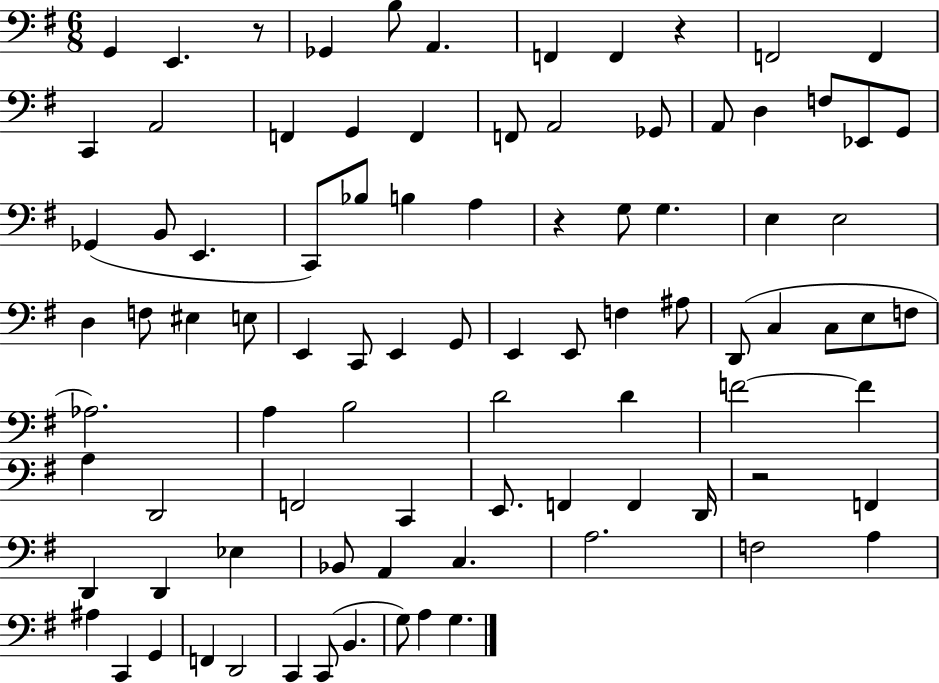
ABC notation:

X:1
T:
M:6/8
L:1/8
K:G clef=bass
G,,2 E,,3 z | _G,,2 B, A,,3 | =F,,2 =F,,2 z2 | =F,,4 =F,,2 |
C,,2 A,,4 | =F,,2 G,,2 =F,,2 | =F,, A,,4 _G,, | A,, D,2 =F, _E,, G,, |
(_G,,2 B,, E,,3 | C,,) _B, =B,2 A,2 | z2 G, G,3 | E,2 E,4 |
D,2 =F, ^E,2 =E, | E,,2 C,, E,,2 G,, | E,,2 E,, =F,2 ^A, | (D,, C,2 C, E, =F, |
_A,6) | A,2 B,4 | D4 D2 | =F4- =F2 |
A,2 D,,4 | =F,,4 C,,2 | E,,3/2 =F,,2 =F,,2 D,,/2 | z4 =F,,2 |
D,,2 D,,2 _E,2 | _B,, A,,2 C,3 | A,6 | =F,4 A,2 |
^A,2 C,,2 G,,2 | =F,,2 D,,4 | C,,2 (C,, B,,3 | G,) A,2 G,3 |]